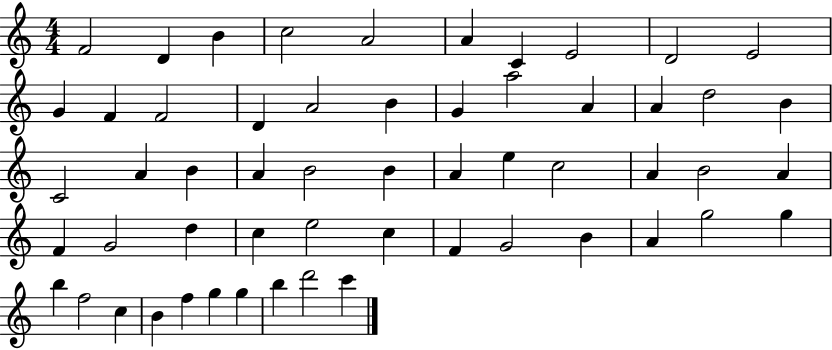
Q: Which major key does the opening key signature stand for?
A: C major